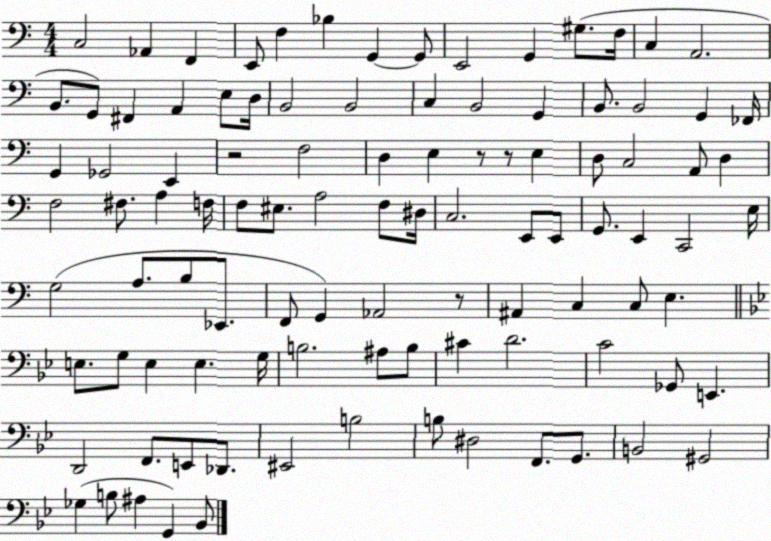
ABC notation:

X:1
T:
M:4/4
L:1/8
K:C clef=bass
C,4 _A,,2 F,,2 | E,, F,2 _B,2 G,,2- G,, | E,,4 G,,2 (^G,3/2 F,/2 | C,2 A,,6 |
B,,3/2 G,,) ^F,,2 A,,2 E, D,/2 | B,,4 B,,4 | C,2 B,,4 G,,2 | B,,3/2 B,,4 G,,2 _F,,/2 |
G,,2 _G,,4 E,,2 | z4 F,4 | D,2 E,2 z z E,2 | D, C,4 A,, D,2 |
F,4 ^F,3/2 A,2 =F,/2 | F, ^E,3/2 A,4 F, ^D,/2 | C,6 E,, E,, | G,,3/2 E,,2 C,,4 E,/2 |
(G,4 A,3/2 B, _E,,3/2 | F,, G,,2) _A,,4 z | ^A,,2 C,2 C, E,3 ||
K:Bb clef=bass
=E,3/2 G, =E,2 =E,3 G,/2 | =B,6 ^A, =B, | ^C2 D6 | C4 _G,, =E,,3 |
D,,4 F,,3/2 =E,, _D,,3/2 | ^E,,4 =B,4 | =B, ^D,4 F,,3/2 G,,3/2 | =B,,4 ^G,,4 |
(_G,2 =B, ^A,2 =G,,2) _B,, |]